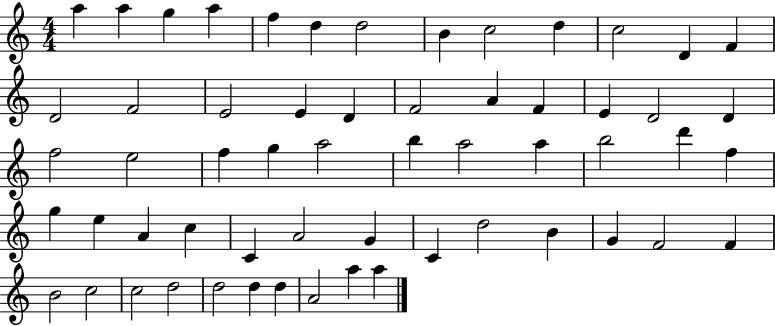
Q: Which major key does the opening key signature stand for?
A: C major